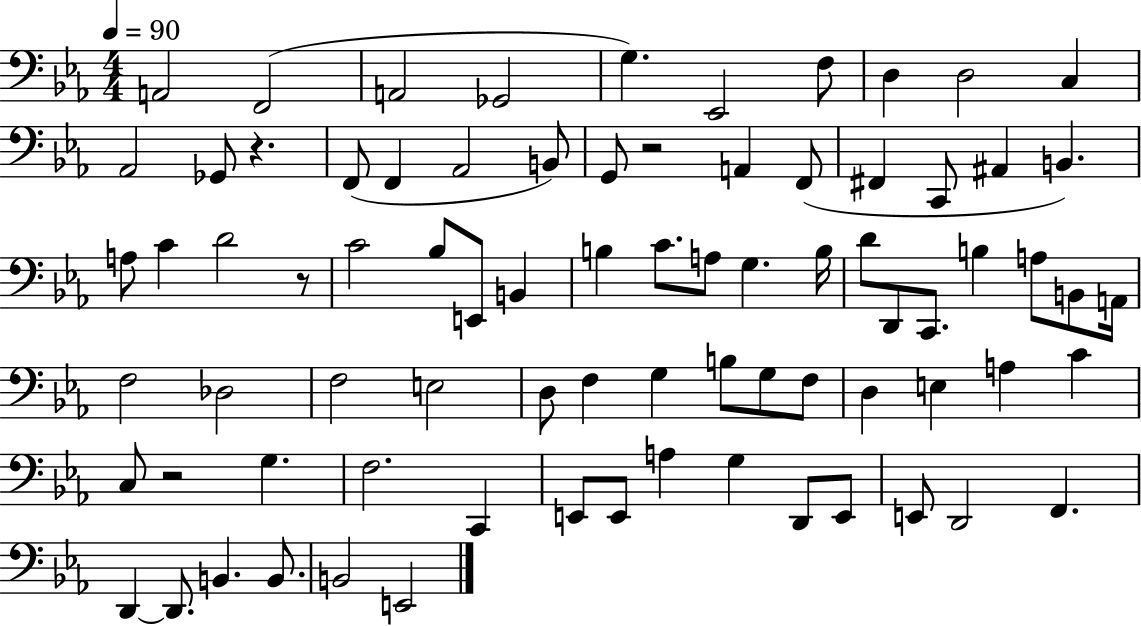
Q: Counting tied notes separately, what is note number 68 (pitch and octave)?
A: D2